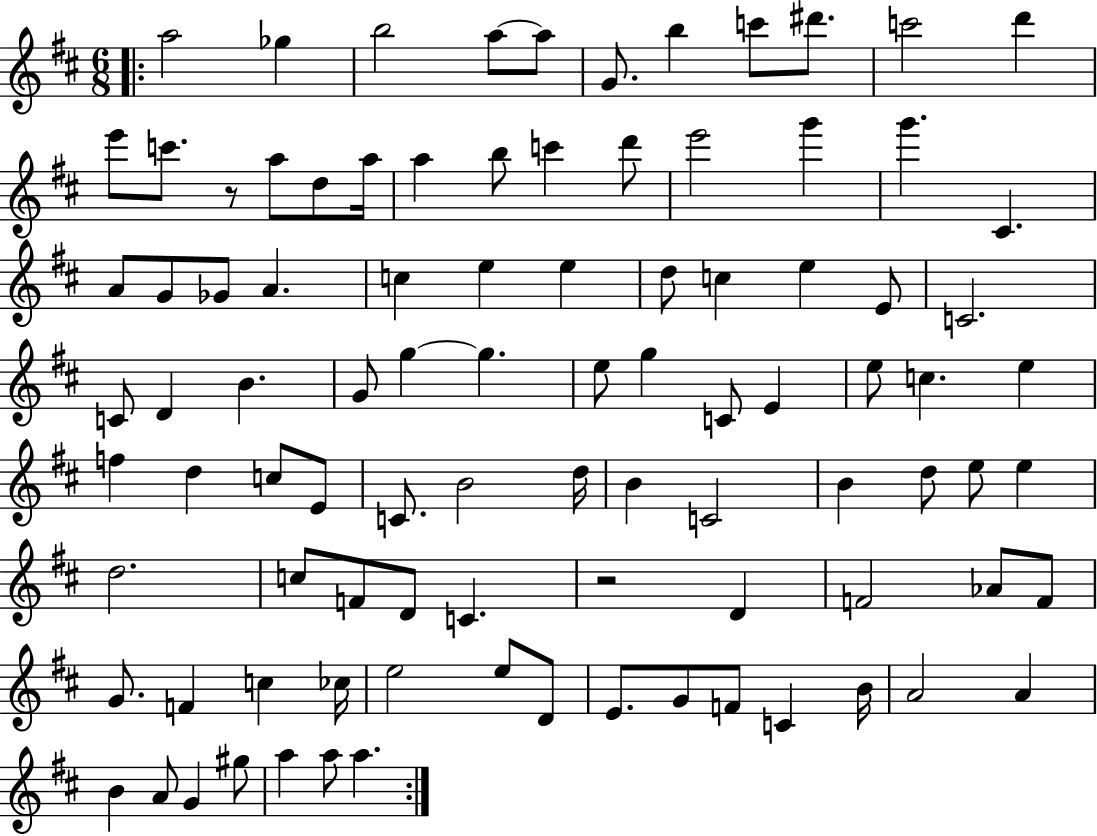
X:1
T:
M:6/8
L:1/8
K:D
|: a4 _g2 | b4 a- a | G3/2 b2 =c' ^d'3/2 | =c'4 d'2 |
e' =c'3/2 z a d a/2 | a2 b =c'2 d' | e'4 g'2 | g'3 C3 |
A G _G A3 | =c2 e2 e2 | d =c2 e2 E | =C6 |
=C D2 B3 | G g2- g3 | e g2 =C E2 | e =c3 e2 |
=f2 d2 =c E | =C3/2 B4 d/2 | B2 =C4 | B2 d e e2 |
d6 | =c =F D =C3 | z4 D2 | =F4 _A =F |
G3/2 =F2 =c2 _c/2 | e4 e D | E3/2 G =F =C2 B/2 | A4 A2 |
B2 A G2 ^g | a2 a a3 :|